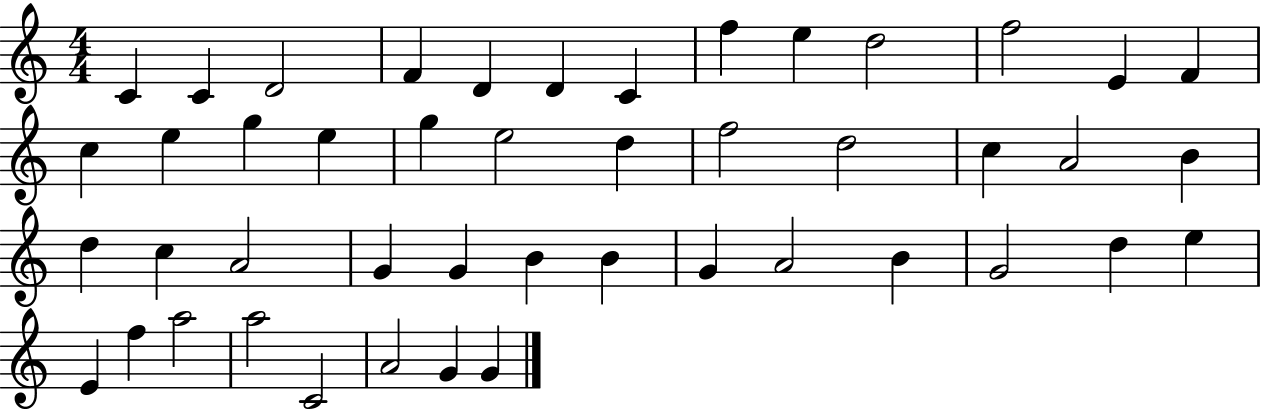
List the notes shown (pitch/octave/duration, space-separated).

C4/q C4/q D4/h F4/q D4/q D4/q C4/q F5/q E5/q D5/h F5/h E4/q F4/q C5/q E5/q G5/q E5/q G5/q E5/h D5/q F5/h D5/h C5/q A4/h B4/q D5/q C5/q A4/h G4/q G4/q B4/q B4/q G4/q A4/h B4/q G4/h D5/q E5/q E4/q F5/q A5/h A5/h C4/h A4/h G4/q G4/q